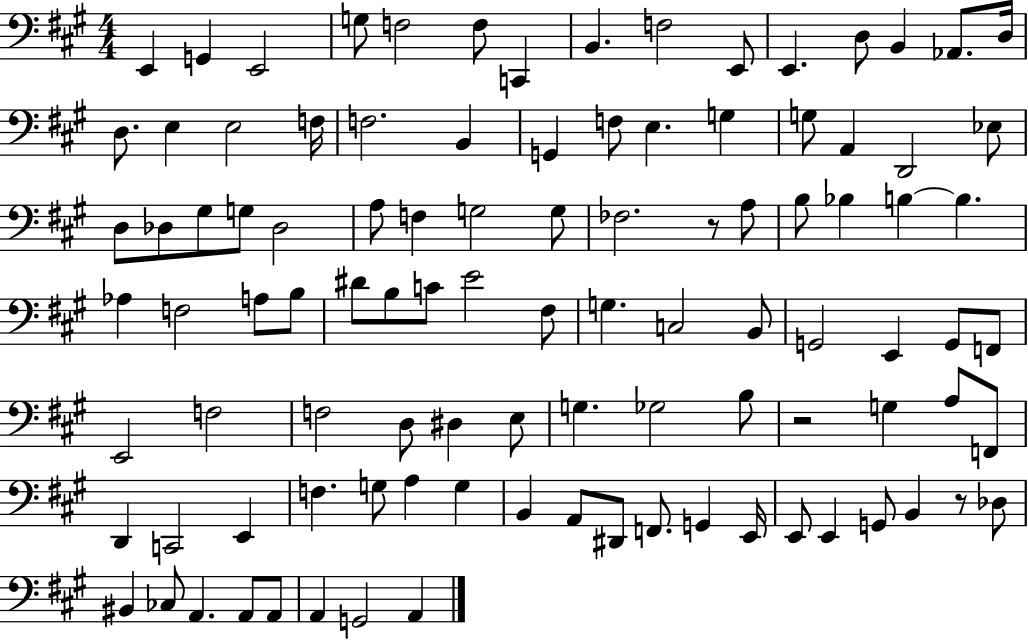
X:1
T:
M:4/4
L:1/8
K:A clef=bass
E,,2 =G,,2 E,,4 | =G, =F,4 =F, =C,,2 | B,,3 =F,4 E,, | E,,3 D, B,,2 _A,,3/2 D,/2 |
D,3/2 E,2 E,4 =F,/2 | =F,6 B,,2 | =G,,2 =F, E,3 =G,2 | =G, A,,2 D,,4 _E, |
D, _D, G, =G, _D,4 | A, =F,2 =G,4 =G, | _F,6 z A, | B, _B,2 =B,2- =B,3 |
_A,2 =F,4 =A, B, | ^D B, =C E4 F, | =G,3 =C,4 B,, | =G,,4 E,,2 =G,, =F,, |
E,,4 =F,4 | =F,4 D, ^D,2 E, | =G,3 _G,4 B, | z4 =G,2 A, =F,, |
D,,2 =C,,4 E,,2 | =F,3 =G, A,2 =G,2 | B,,2 A,, ^D,, =F,,3/2 =G,,2 E,,/2 | E,, E,,2 =G,, B,,2 z _D, |
^B,,2 _C, A,,3 A,, A,, | A,,2 =G,,4 A,,2 |]